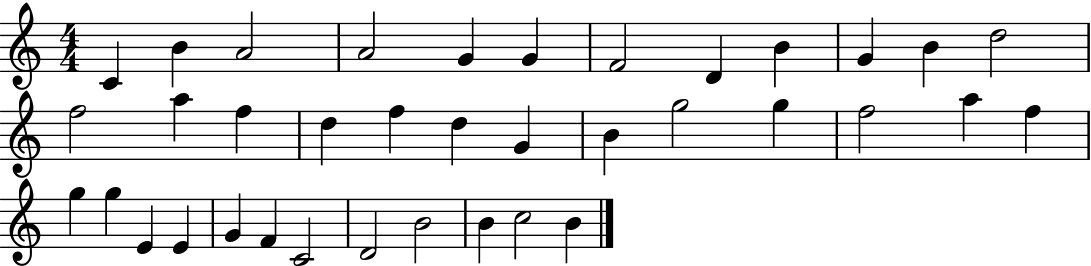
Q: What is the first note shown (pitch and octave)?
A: C4